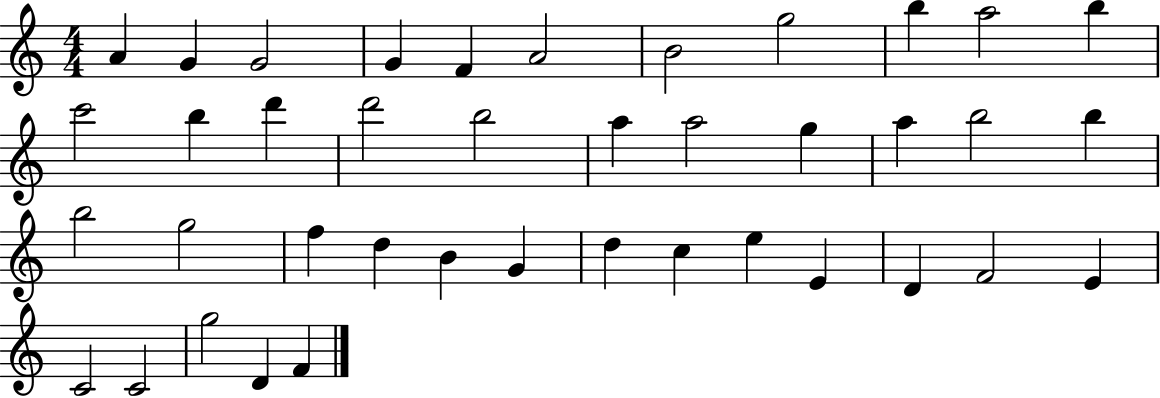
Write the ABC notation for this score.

X:1
T:
M:4/4
L:1/8
K:C
A2 G2 G4 | G2 F2 A4 | B4 g4 | b2 a4 b2 |
c'4 b2 d'2 | d'4 b4 | a2 a4 g2 | a2 b4 b2 |
b4 g4 | f2 d2 B2 G2 | d2 c2 e2 E2 | D2 F4 E2 |
C4 C4 | g4 D2 F2 |]